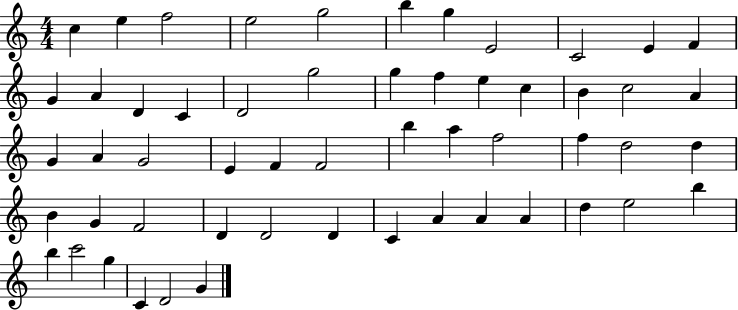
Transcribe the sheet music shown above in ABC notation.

X:1
T:
M:4/4
L:1/8
K:C
c2 e2 f4 | e4 g4 | b2 g2 E4 | C4 E2 F2 |
G2 A2 D2 C2 | D4 g4 | g2 f2 e2 c2 | B2 c4 A2 |
G2 A2 G4 | E2 F2 F4 | b2 a2 f4 | f2 d4 d2 |
B2 G2 F4 | D2 D4 D2 | C2 A2 A2 A2 | d2 e4 b2 |
b2 c'4 g2 | C2 D4 G2 |]